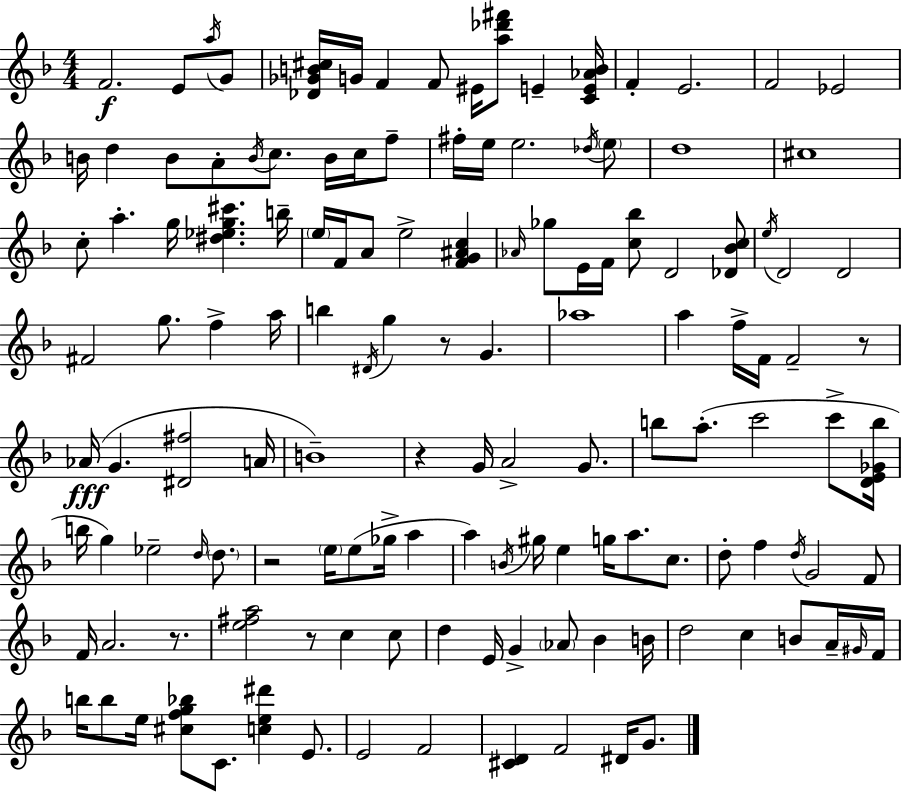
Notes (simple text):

F4/h. E4/e {A5/s} G4/e [Db4,Gb4,B4,C#5]/s G4/s F4/q F4/e E#4/s [A5,Db6,F#6]/e E4/q [C4,E4,Ab4,B4]/s F4/q E4/h. F4/h Eb4/h B4/s D5/q B4/e A4/e {B4/s} C5/e. B4/s C5/s F5/e F#5/s E5/s E5/h. {Db5/s} E5/e D5/w C#5/w C5/e A5/q. G5/s [D#5,Eb5,G5,C#6]/q. B5/s E5/s F4/s A4/e E5/h [F4,G4,A#4,C5]/q {Ab4/s} Gb5/e E4/s F4/s [C5,Bb5]/e D4/h [Db4,Bb4,C5]/e {E5/s} D4/h D4/h F#4/h G5/e. F5/q A5/s B5/q {D#4/s} G5/q R/e G4/q. Ab5/w A5/q F5/s F4/s F4/h R/e Ab4/s G4/q. [D#4,F#5]/h A4/s B4/w R/q G4/s A4/h G4/e. B5/e A5/e. C6/h C6/e [D4,E4,Gb4,B5]/s B5/s G5/q Eb5/h {D5/s} D5/e. R/h E5/s E5/e Gb5/s A5/q A5/q {B4/s} G#5/s E5/q G5/s A5/e. C5/e. D5/e F5/q {D5/s} G4/h F4/e F4/s A4/h. R/e. [E5,F#5,A5]/h R/e C5/q C5/e D5/q E4/s G4/q Ab4/e Bb4/q B4/s D5/h C5/q B4/e A4/s {G#4/s} F4/s B5/s B5/e E5/s [C#5,F5,G5,Bb5]/e C4/e. [C5,E5,D#6]/q E4/e. E4/h F4/h [C#4,D4]/q F4/h D#4/s G4/e.